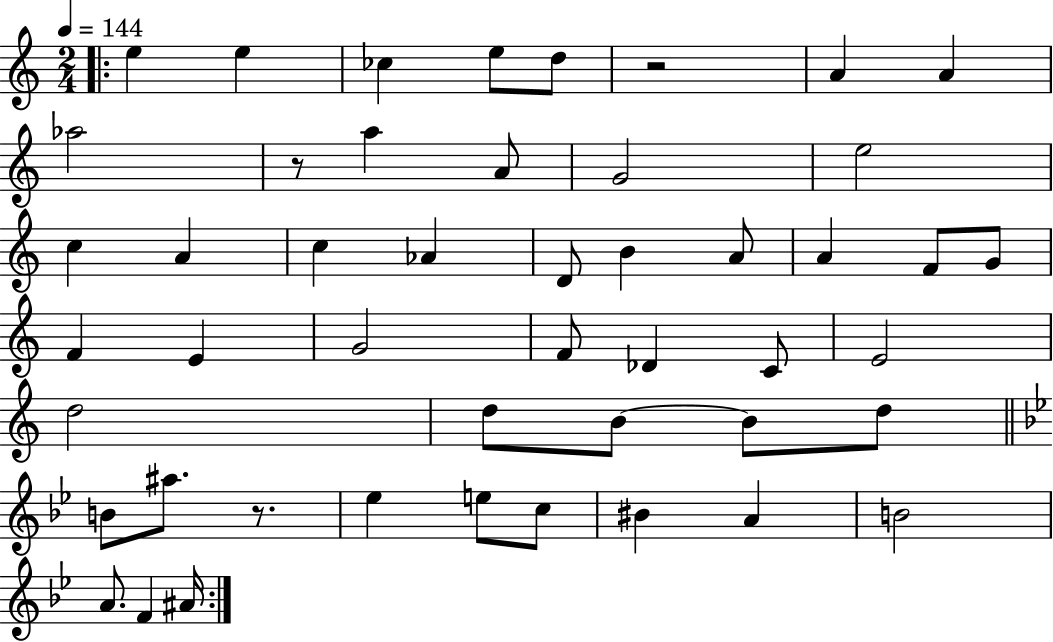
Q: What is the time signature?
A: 2/4